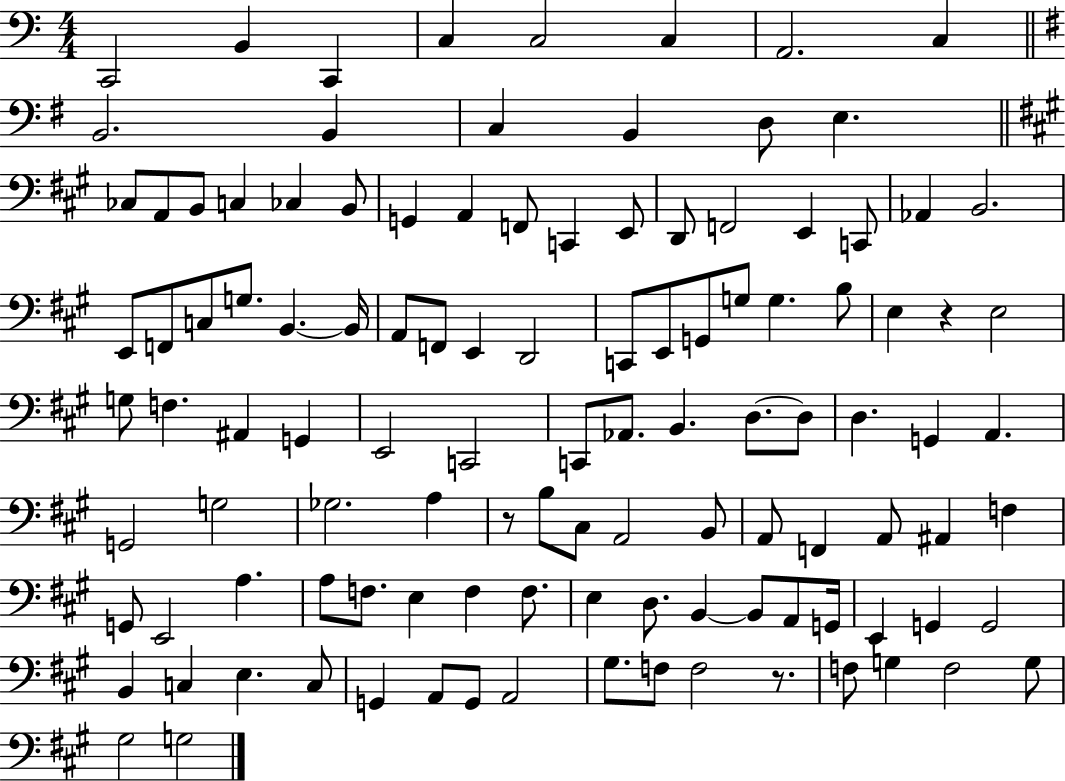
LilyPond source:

{
  \clef bass
  \numericTimeSignature
  \time 4/4
  \key c \major
  c,2 b,4 c,4 | c4 c2 c4 | a,2. c4 | \bar "||" \break \key e \minor b,2. b,4 | c4 b,4 d8 e4. | \bar "||" \break \key a \major ces8 a,8 b,8 c4 ces4 b,8 | g,4 a,4 f,8 c,4 e,8 | d,8 f,2 e,4 c,8 | aes,4 b,2. | \break e,8 f,8 c8 g8. b,4.~ b,16 | a,8 f,8 e,4 d,2 | c,8 e,8 g,8 g8 g4. b8 | e4 r4 e2 | \break g8 f4. ais,4 g,4 | e,2 c,2 | c,8 aes,8. b,4. d8.~ d8 | d4. g,4 a,4. | \break g,2 g2 | ges2. a4 | r8 b8 cis8 a,2 b,8 | a,8 f,4 a,8 ais,4 f4 | \break g,8 e,2 a4. | a8 f8. e4 f4 f8. | e4 d8. b,4~ b,8 a,8 g,16 | e,4 g,4 g,2 | \break b,4 c4 e4. c8 | g,4 a,8 g,8 a,2 | gis8. f8 f2 r8. | f8 g4 f2 g8 | \break gis2 g2 | \bar "|."
}